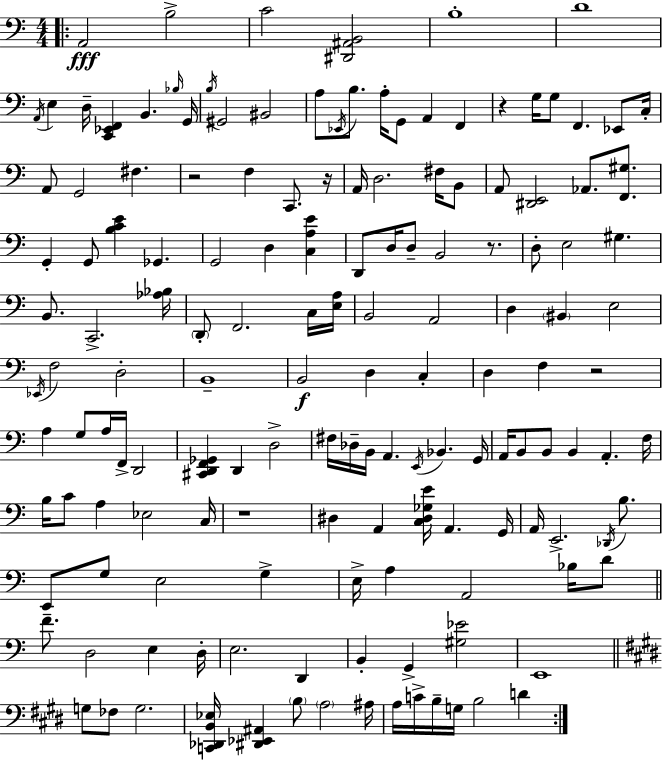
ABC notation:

X:1
T:
M:4/4
L:1/8
K:Am clef=bass
|: !fff!A,,4 !accent!B,4 | C4 [^D,,^A,,B,,]4 | .B,8 | D8 |
{/A,,/2} E,2 !tenuto!D,/2 [C,,_E,,F,,]2 B,,3 {_B,/2} G,,/2 | {/B,/2} ^G,,4 ^B,,4 | A, {/_E,,/2} B,3/2 .A,/2 G,, A,,2 F,,2 | z2 G,/2 G, F,,3 _E,, .C,/2 |
A,, G,,4 ^F,3 | z4 F,2 C,,3/2 z/2 | A,,/2 D,6 ^F,/2 B,, | A,, [^D,,E,,]4 _A,,3/2 [F,,^G,]3/2 |
.G,,2 G,, [B,CE]2 _G,,3 | G,,4 D,2 [C,A,E]2 | D,, D,/2 !tenuto!D, B,,4 z3/2 | .D, E,4 ^G,3 |
B,,3/2 !accent!C,,6 [_A,_B,]/2 | .D,, F,,6 C,/2 [E,A,]/2 | B,,4 A,,4 | D,2 ^B,,2 E,4 |
{/_E,,/2} F,4 .D,4 | !tenuto!B,,8 | !f!B,,4 D,2 .C,2 | D,2 F,2 z4 |
A,2 G, A,/2 !accent!F,,/2 D,,4 | [^C,,D,,F,,_G,,]2 D,,2 !accent!D,4 | ^F,/2 !tenuto!_D,/2 B,,/2 A,,3 {/E,,/2} _B,,3 G,,/2 | A,,/2 B,, B,, B,,2 .A,,3 F,/2 |
B,/2 C A,2 _E,4 C,/2 | z8 | ^D,2 A,,2 [C,^D,_G,E]/2 A,,3 =G,,/2 | A,,/2 !accent!E,,6 {/_D,,/2} B,3/2 |
E,, G, E,4 !accent!G,2 | !accent!E,/2 A,2 A,,4 _B,/2 D ||
K:C clef=bass
!tenuto!F3/2 D,4 E,2 .D,/2 | E,6 D,,2 | .B,,2 !accent!G,,2 [^G,_E]4 | E,,8 ||
K:E clef=bass
=G, _F, =G,6 | [=C,,_D,,B,,_E,]/2 [^D,,_E,,^A,,]2 B, =A,4 ^A,/2 | A,/2 !accent!=C/2 !tenuto!B,/2 =G,/2 B,4 =D2 :|